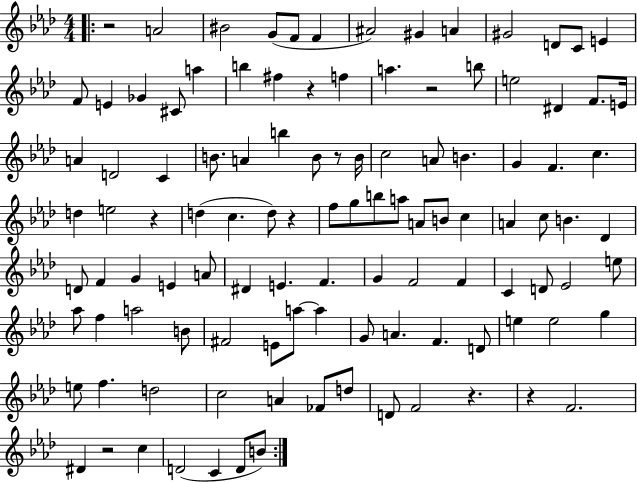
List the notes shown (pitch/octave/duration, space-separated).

R/h A4/h B#4/h G4/e F4/e F4/q A#4/h G#4/q A4/q G#4/h D4/e C4/e E4/q F4/e E4/q Gb4/q C#4/e A5/q B5/q F#5/q R/q F5/q A5/q. R/h B5/e E5/h D#4/q F4/e. E4/s A4/q D4/h C4/q B4/e. A4/q B5/q B4/e R/e B4/s C5/h A4/e B4/q. G4/q F4/q. C5/q. D5/q E5/h R/q D5/q C5/q. D5/e R/q F5/e G5/e B5/e A5/e A4/e B4/e C5/q A4/q C5/e B4/q. Db4/q D4/e F4/q G4/q E4/q A4/e D#4/q E4/q. F4/q. G4/q F4/h F4/q C4/q D4/e Eb4/h E5/e Ab5/e F5/q A5/h B4/e F#4/h E4/e A5/e A5/q G4/e A4/q. F4/q. D4/e E5/q E5/h G5/q E5/e F5/q. D5/h C5/h A4/q Fb4/e D5/e D4/e F4/h R/q. R/q F4/h. D#4/q R/h C5/q D4/h C4/q D4/e B4/e